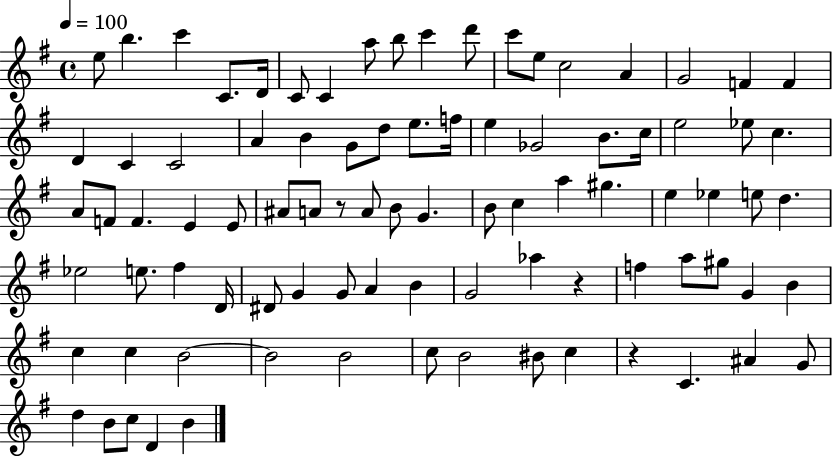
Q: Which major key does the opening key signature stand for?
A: G major